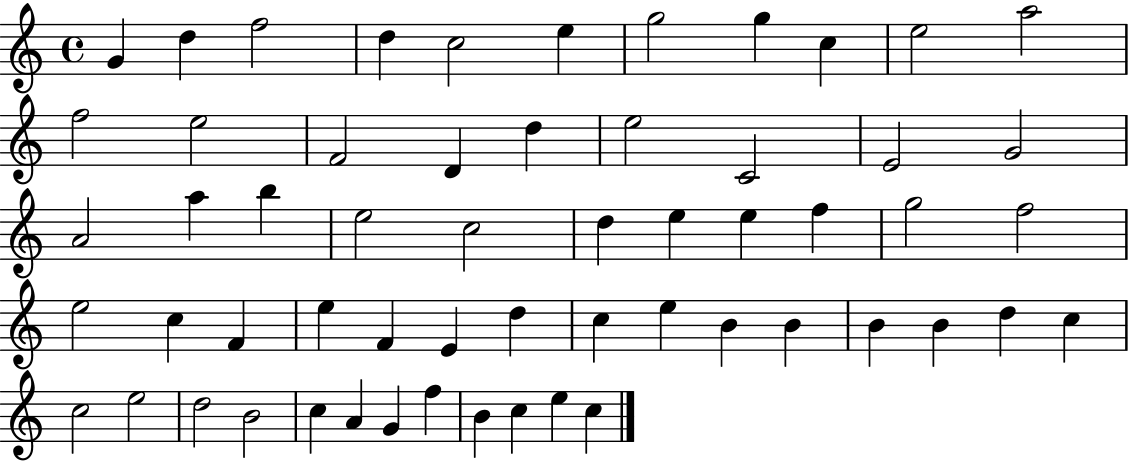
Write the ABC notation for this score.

X:1
T:
M:C
L:1/8
K:C
G2 d2 f4 | d2 c4 e2 | g4 g2 c2 | e4 a4 |
f4 e4 | F4 D2 d2 | e4 C4 | E4 G4 |
A4 a2 b2 | e4 c4 | d2 e2 e2 f2 | g4 f4 |
e4 c2 F2 | e2 F2 E2 d2 | c2 e2 B2 B2 | B2 B2 d2 c2 |
c4 e4 | d4 B4 | c2 A2 G2 f2 | B2 c2 e2 c2 |]